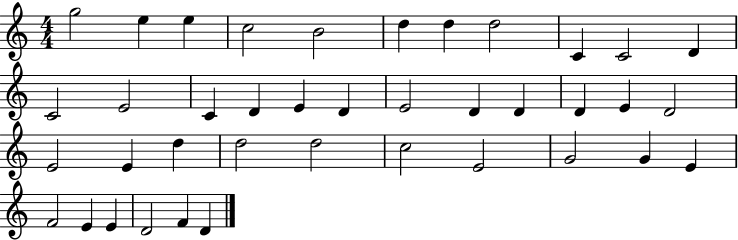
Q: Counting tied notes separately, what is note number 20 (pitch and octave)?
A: D4